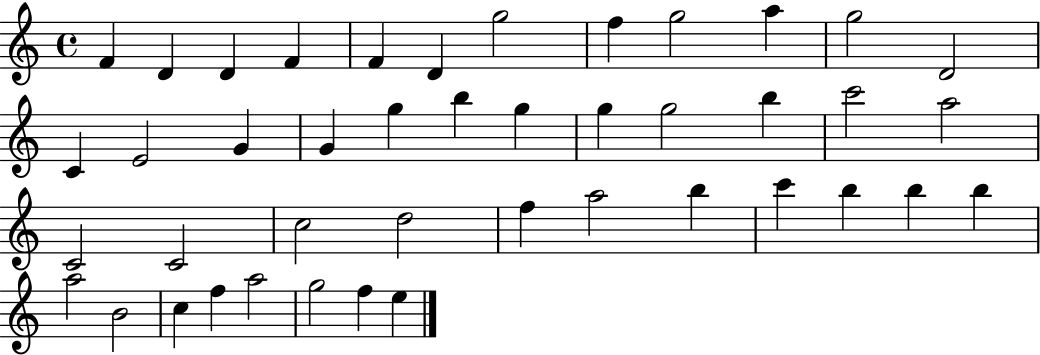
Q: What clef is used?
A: treble